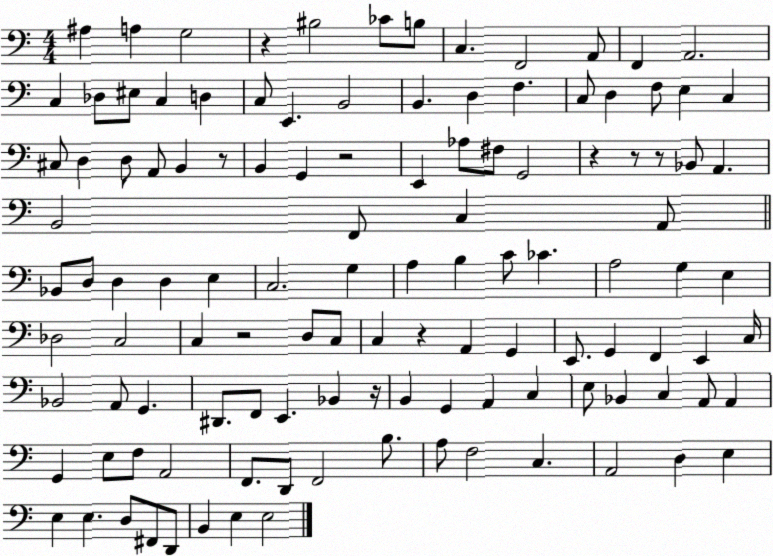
X:1
T:
M:4/4
L:1/8
K:C clef=bass
^A,2 =A,2 G,4 | z2 ^B,4 _C =B, | C,3 F,,4 A,, | F,,2 A,,6 |
C,2 _D, ^E, C,2 =D,2 | C, E,,3 B,,4 | B,,3 D,2 F,3 | C, D,2 F, E,2 C,2 |
^C, D,2 D, A,, B,,2 z | B,,2 G,,2 z4 | E,,2 _A, ^F, G,,4 | z2 z z _B,, A,,3 |
B,,4 F,, C,2 A,, ||
K:C clef=bass
_B,, D, D,2 D,2 E,2 | C,6 G,2 | A,2 B,2 C _C3 | A,4 G,2 E,2 |
_D,4 C,4 | C,2 z4 D, C, | C,2 z2 A,,2 G,,2 | E,,3/2 G,,2 F,,2 E,,2 C,/2 |
_B,,4 A,, G,,3 | ^D,,3/2 F,, E,,3 _B,,2 z/2 | B,,2 G,,2 A,,2 C,2 | E, _B,,2 C,2 A,, A,,2 |
G,,2 E, F, A,,4 | F,,3/2 D,, F,,4 B,3/2 | A, F,4 C,3 | A,,4 D,2 E,2 |
E,2 E,3 D, ^F,, D,, | B,,2 E,2 E,4 |]